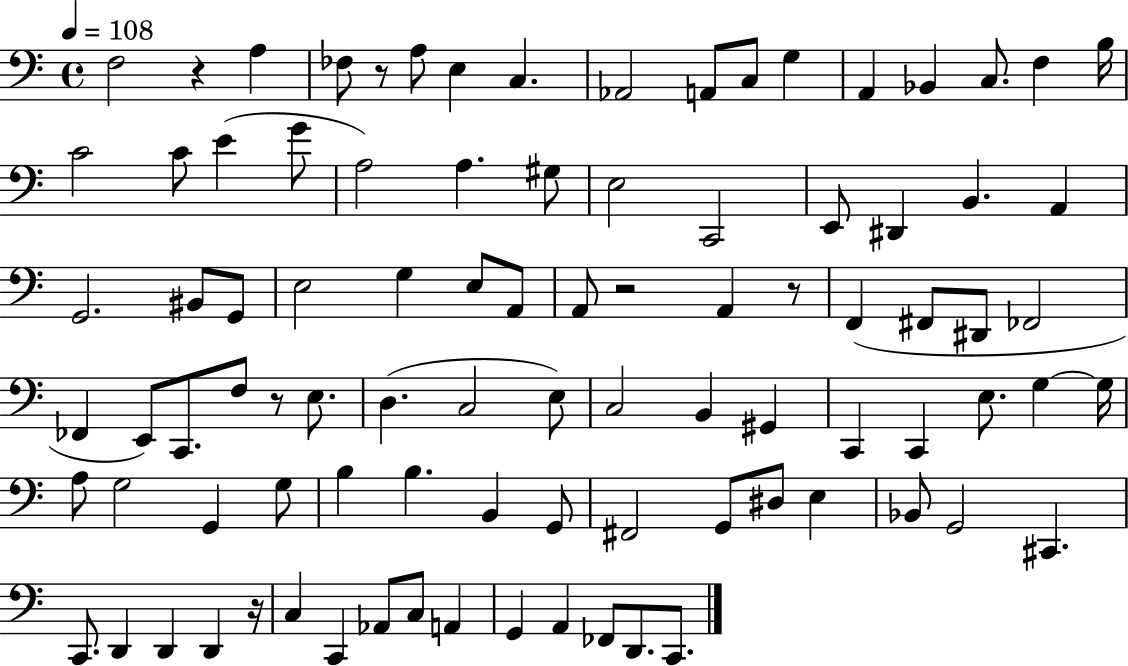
{
  \clef bass
  \time 4/4
  \defaultTimeSignature
  \key c \major
  \tempo 4 = 108
  f2 r4 a4 | fes8 r8 a8 e4 c4. | aes,2 a,8 c8 g4 | a,4 bes,4 c8. f4 b16 | \break c'2 c'8 e'4( g'8 | a2) a4. gis8 | e2 c,2 | e,8 dis,4 b,4. a,4 | \break g,2. bis,8 g,8 | e2 g4 e8 a,8 | a,8 r2 a,4 r8 | f,4( fis,8 dis,8 fes,2 | \break fes,4 e,8) c,8. f8 r8 e8. | d4.( c2 e8) | c2 b,4 gis,4 | c,4 c,4 e8. g4~ g16 | \break a8 g2 g,4 g8 | b4 b4. b,4 g,8 | fis,2 g,8 dis8 e4 | bes,8 g,2 cis,4. | \break c,8. d,4 d,4 d,4 r16 | c4 c,4 aes,8 c8 a,4 | g,4 a,4 fes,8 d,8. c,8. | \bar "|."
}